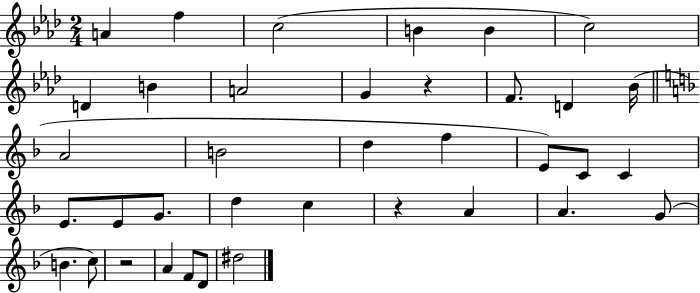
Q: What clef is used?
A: treble